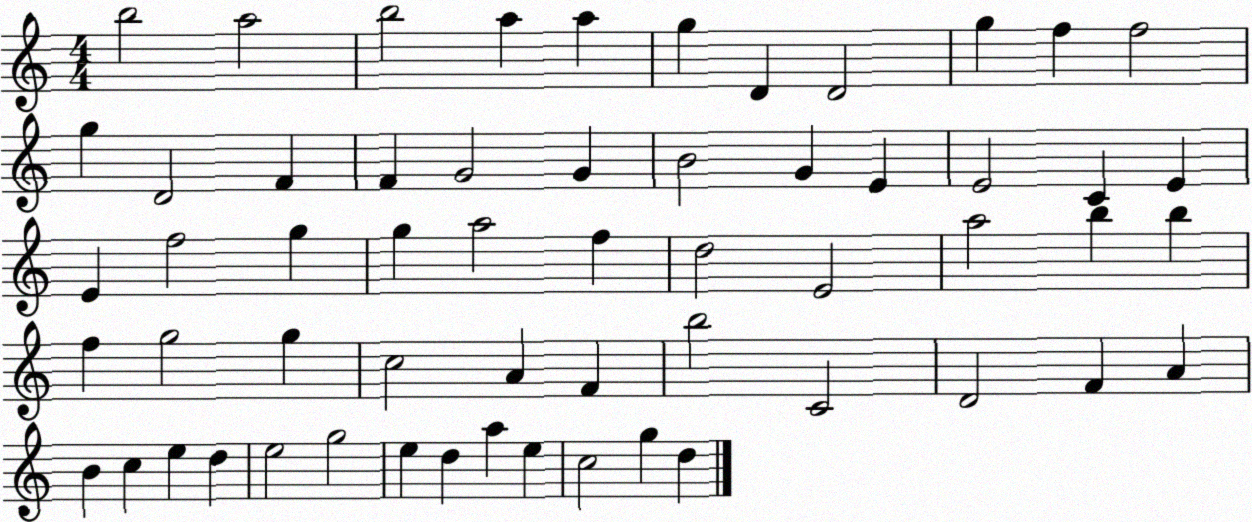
X:1
T:
M:4/4
L:1/8
K:C
b4 a4 | b4 a2 a2 | g2 D2 D4 | g2 f2 f4 |
g2 D4 F2 | F2 G4 G2 | B4 G2 E2 | E4 C2 E2 |
E2 f4 g2 | g2 a4 f2 | d4 E4 | a4 b2 b2 |
f2 g4 g2 | c4 A2 F2 | b4 C4 | D4 F2 A2 |
B2 c2 e2 d2 | e4 g4 | e2 d2 a2 e2 | c4 g2 d2 |]